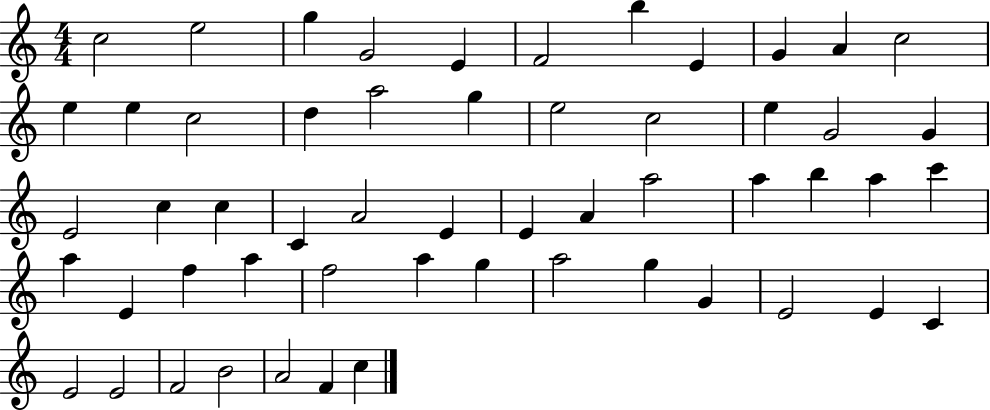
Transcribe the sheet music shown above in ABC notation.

X:1
T:
M:4/4
L:1/8
K:C
c4 e4 | g2 G4 E2 | F4 b2 E2 | G2 A2 c4 |
e2 e2 c4 | d2 a4 g2 | e4 c4 | e2 G4 G2 |
E4 c2 c2 | C2 A4 E2 | E2 A2 a4 | a2 b2 a2 c'2 |
a2 E2 f2 a2 | f4 a2 g2 | a4 g2 G2 | E4 E2 C2 |
E4 E4 | F4 B4 | A4 F2 c2 |]